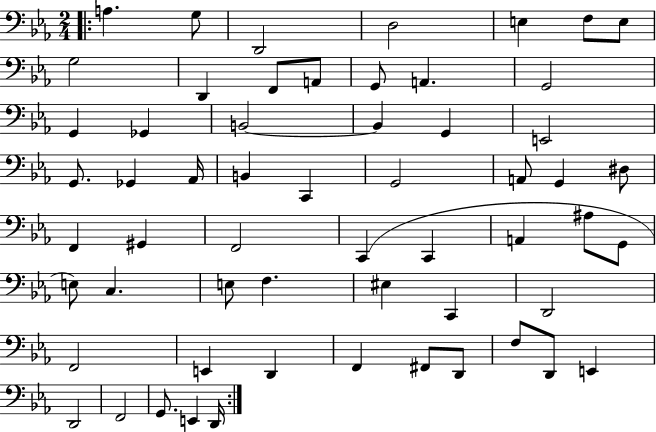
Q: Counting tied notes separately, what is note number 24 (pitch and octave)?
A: B2